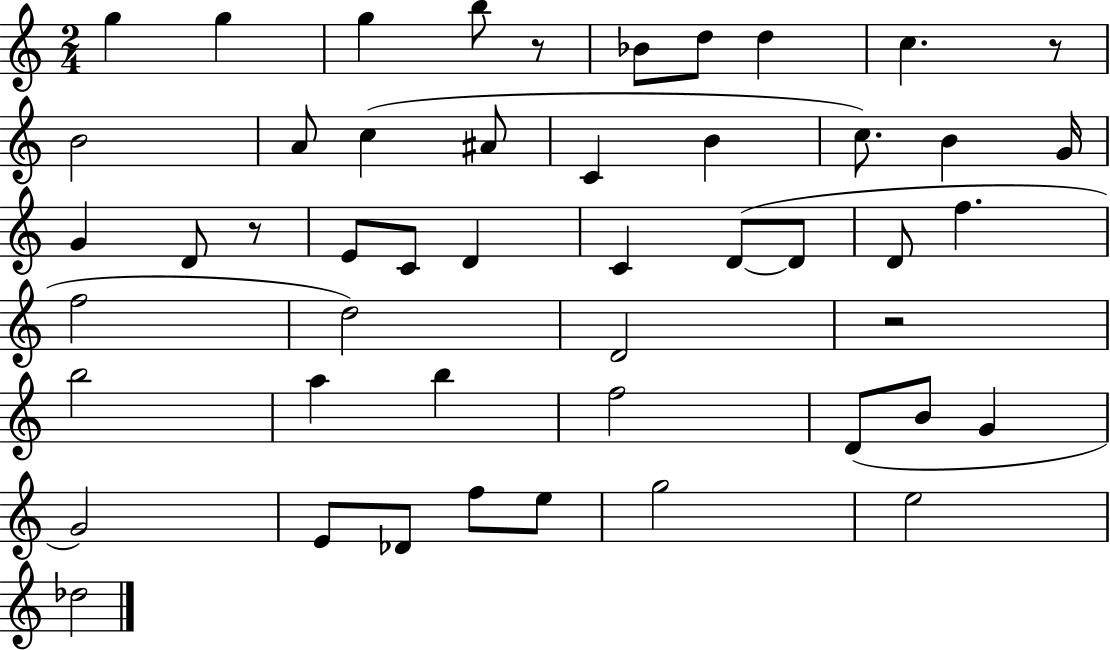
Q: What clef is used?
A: treble